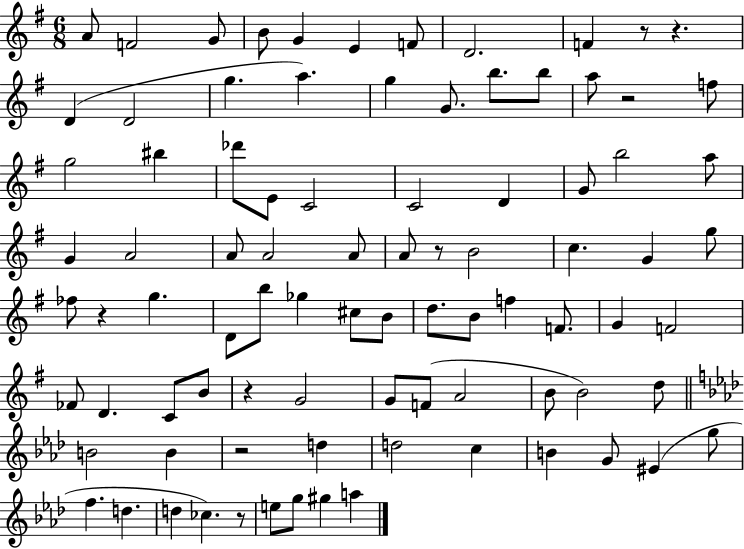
{
  \clef treble
  \numericTimeSignature
  \time 6/8
  \key g \major
  a'8 f'2 g'8 | b'8 g'4 e'4 f'8 | d'2. | f'4 r8 r4. | \break d'4( d'2 | g''4. a''4.) | g''4 g'8. b''8. b''8 | a''8 r2 f''8 | \break g''2 bis''4 | des'''8 e'8 c'2 | c'2 d'4 | g'8 b''2 a''8 | \break g'4 a'2 | a'8 a'2 a'8 | a'8 r8 b'2 | c''4. g'4 g''8 | \break fes''8 r4 g''4. | d'8 b''8 ges''4 cis''8 b'8 | d''8. b'8 f''4 f'8. | g'4 f'2 | \break fes'8 d'4. c'8 b'8 | r4 g'2 | g'8 f'8( a'2 | b'8 b'2) d''8 | \break \bar "||" \break \key aes \major b'2 b'4 | r2 d''4 | d''2 c''4 | b'4 g'8 eis'4( g''8 | \break f''4. d''4. | d''4 ces''4.) r8 | e''8 g''8 gis''4 a''4 | \bar "|."
}